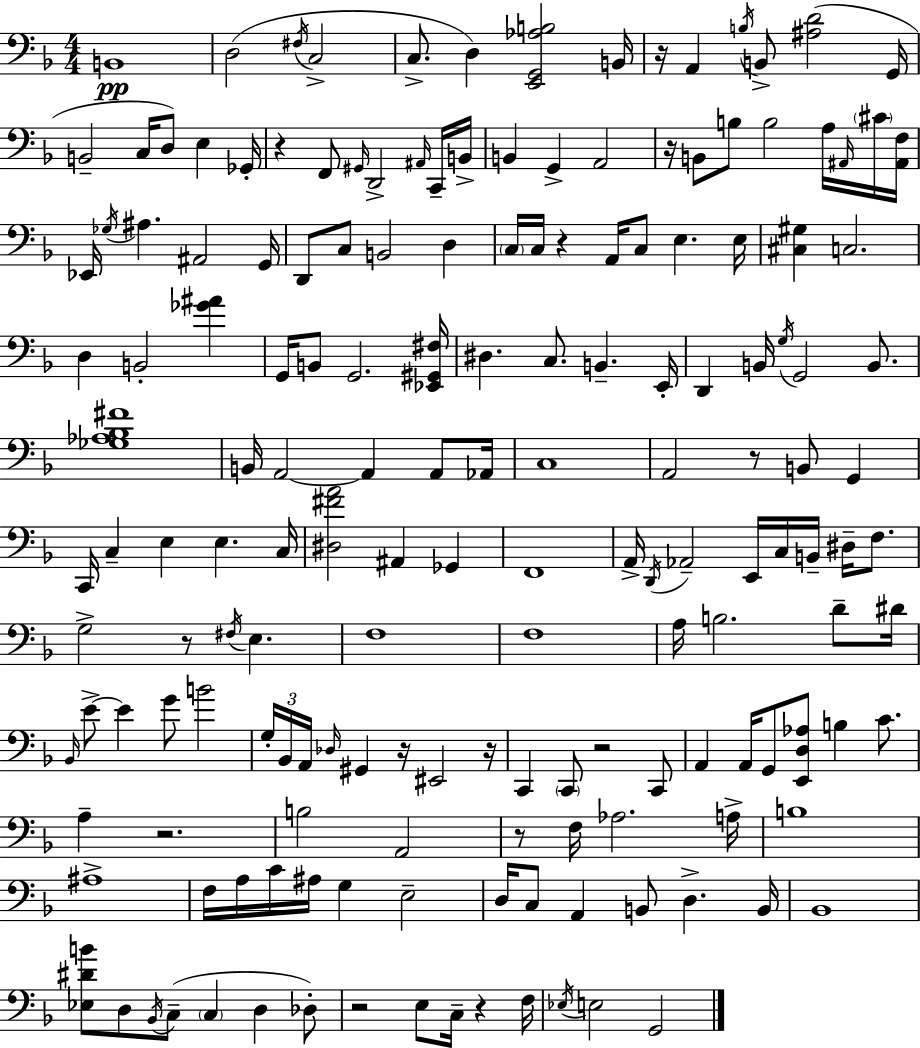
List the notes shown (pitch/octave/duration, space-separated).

B2/w D3/h {F#3/s} C3/h C3/e. D3/q [E2,G2,Ab3,B3]/h B2/s R/s A2/q {B3/s} B2/e [A#3,D4]/h G2/s B2/h C3/s D3/e E3/q Gb2/s R/q F2/e {G#2/s} D2/h {A#2/s} C2/s B2/s B2/q G2/q A2/h R/s B2/e B3/e B3/h A3/s {A#2/s} C#4/s [A#2,F3]/s Eb2/s {Gb3/s} A#3/q. A#2/h G2/s D2/e C3/e B2/h D3/q C3/s C3/s R/q A2/s C3/e E3/q. E3/s [C#3,G#3]/q C3/h. D3/q B2/h [Gb4,A#4]/q G2/s B2/e G2/h. [Eb2,G#2,F#3]/s D#3/q. C3/e. B2/q. E2/s D2/q B2/s {G3/s} G2/h B2/e. [Gb3,Ab3,Bb3,F#4]/w B2/s A2/h A2/q A2/e Ab2/s C3/w A2/h R/e B2/e G2/q C2/s C3/q E3/q E3/q. C3/s [D#3,F#4,A4]/h A#2/q Gb2/q F2/w A2/s {D2/s} Ab2/h E2/s C3/s B2/s D#3/s F3/e. G3/h R/e {F#3/s} E3/q. F3/w F3/w A3/s B3/h. D4/e D#4/s {Bb2/s} E4/e E4/q G4/e B4/h 3(G3/s Bb2/s A2/s) {Db3/s} G#2/q R/s E#2/h R/s C2/q C2/e R/h C2/e A2/q A2/s G2/e [E2,D3,Ab3]/e B3/q C4/e. A3/q R/h. B3/h A2/h R/e F3/s Ab3/h. A3/s B3/w A#3/w F3/s A3/s C4/s A#3/s G3/q E3/h D3/s C3/e A2/q B2/e D3/q. B2/s Bb2/w [Eb3,D#4,B4]/e D3/e {Bb2/s} C3/e C3/q D3/q Db3/e R/h E3/e C3/s R/q F3/s {Eb3/s} E3/h G2/h